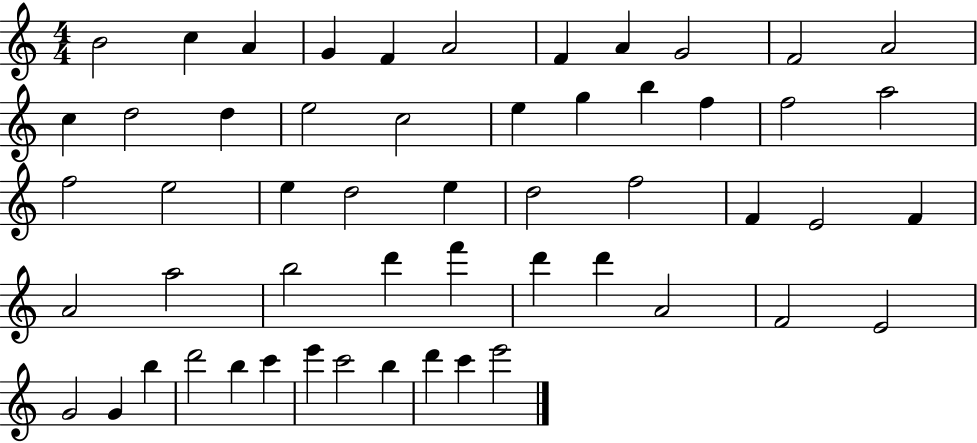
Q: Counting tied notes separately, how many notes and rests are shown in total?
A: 54